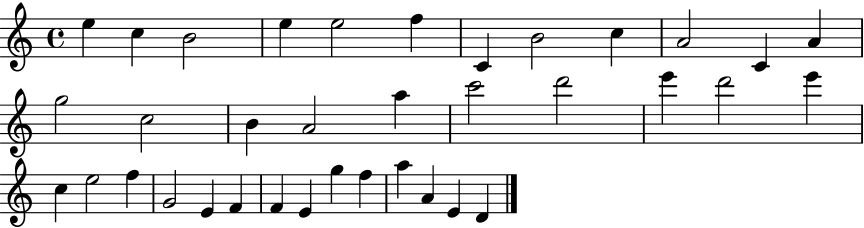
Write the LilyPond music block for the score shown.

{
  \clef treble
  \time 4/4
  \defaultTimeSignature
  \key c \major
  e''4 c''4 b'2 | e''4 e''2 f''4 | c'4 b'2 c''4 | a'2 c'4 a'4 | \break g''2 c''2 | b'4 a'2 a''4 | c'''2 d'''2 | e'''4 d'''2 e'''4 | \break c''4 e''2 f''4 | g'2 e'4 f'4 | f'4 e'4 g''4 f''4 | a''4 a'4 e'4 d'4 | \break \bar "|."
}